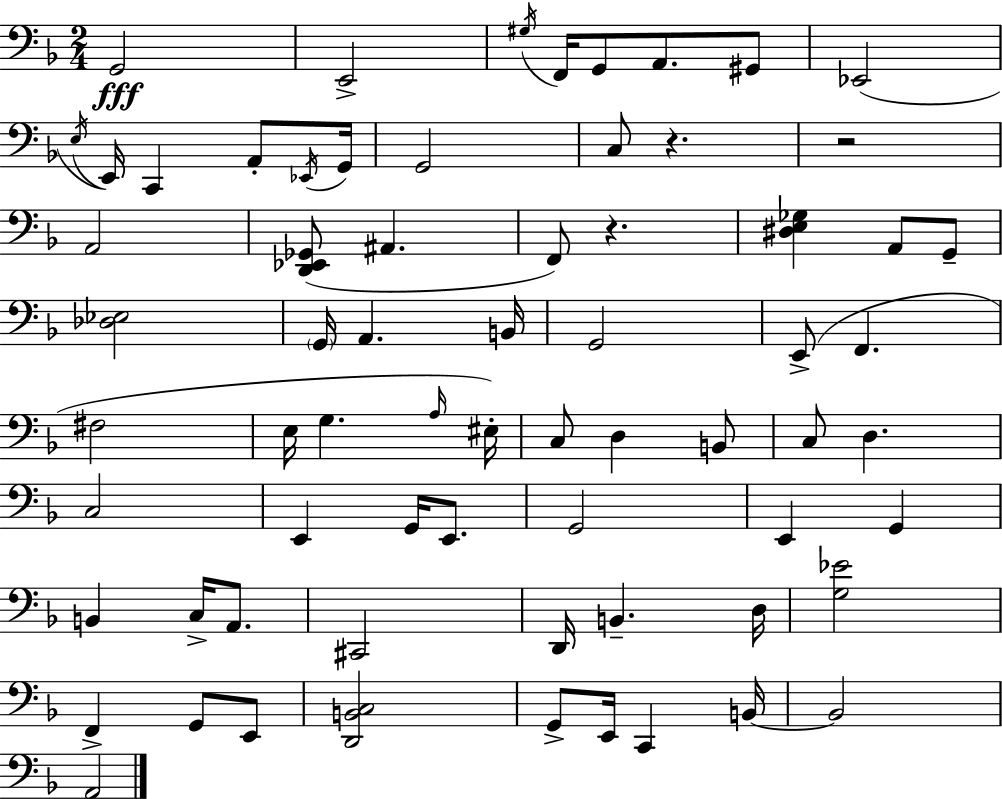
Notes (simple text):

G2/h E2/h {G#3/s} F2/s G2/e A2/e. G#2/e Eb2/h {E3/s} E2/s C2/q A2/e {Eb2/s} G2/s G2/h C3/e R/q. R/h A2/h [D2,Eb2,Gb2]/e A#2/q. F2/e R/q. [D#3,E3,Gb3]/q A2/e G2/e [Db3,Eb3]/h G2/s A2/q. B2/s G2/h E2/e F2/q. F#3/h E3/s G3/q. {A3/s} E#3/s C3/e D3/q B2/e C3/e D3/q. C3/h E2/q G2/s E2/e. G2/h E2/q G2/q B2/q C3/s A2/e. C#2/h D2/s B2/q. D3/s [G3,Eb4]/h F2/q G2/e E2/e [D2,B2,C3]/h G2/e E2/s C2/q B2/s B2/h A2/h